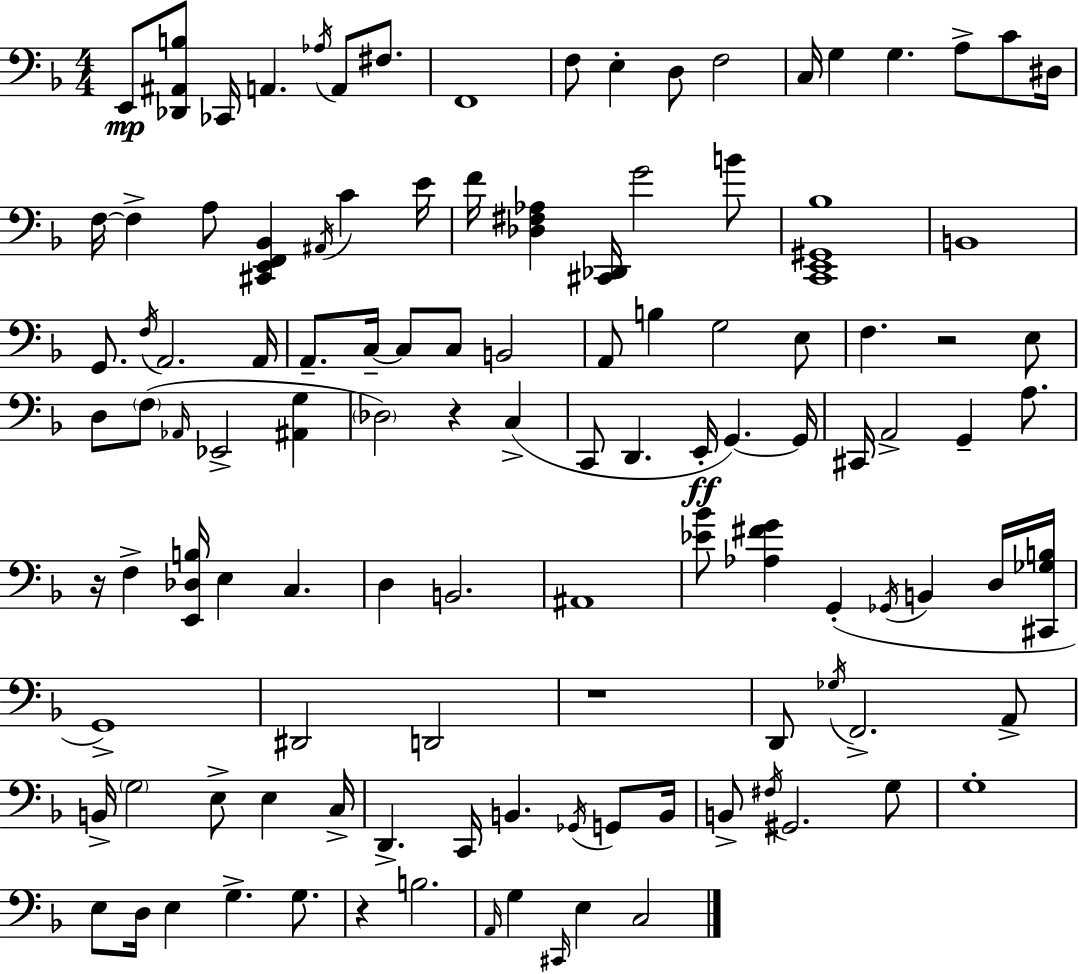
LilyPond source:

{
  \clef bass
  \numericTimeSignature
  \time 4/4
  \key f \major
  e,8\mp <des, ais, b>8 ces,16 a,4. \acciaccatura { aes16 } a,8 fis8. | f,1 | f8 e4-. d8 f2 | c16 g4 g4. a8-> c'8 dis16 | \break f16~ f4-> a8 <cis, e, f, bes,>4 \acciaccatura { ais,16 } c'4 e'16 | f'16 <des fis aes>4 <cis, des,>16 g'2 b'8 | <c, e, gis, bes>1 | b,1 | \break g,8. \acciaccatura { f16 } a,2. a,16 | a,8.-- c16--~ c8 c8 b,2 | a,8 b4 g2 e8 | f4. r2 e8 | \break d8 \parenthesize f8( \grace { aes,16 } ees,2-> <ais, g>4 | \parenthesize des2) r4 c4->( | c,8 d,4. e,16-.\ff g,4.~) g,16 | cis,16 a,2-> g,4-- a8. | \break r16 f4-> <e, des b>16 e4 c4. | d4 b,2. | ais,1 | <ees' bes'>8 <aes fis' g'>4 g,4-.( \acciaccatura { ges,16 } b,4 d16 <cis, ges b>16 | \break g,1->) | dis,2 d,2 | r1 | d,8 \acciaccatura { ges16 } f,2.-> a,8-> | \break b,16-> \parenthesize g2 e8-> e4 c16-> | d,4.-> c,16 b,4. \acciaccatura { ges,16 } g,8 b,16 | b,8-> \acciaccatura { fis16 } gis,2. g8 | g1-. | \break e8 d16 e4 g4.-> g8. | r4 b2. | \grace { a,16 } g4 \grace { cis,16 } e4 c2 | \bar "|."
}